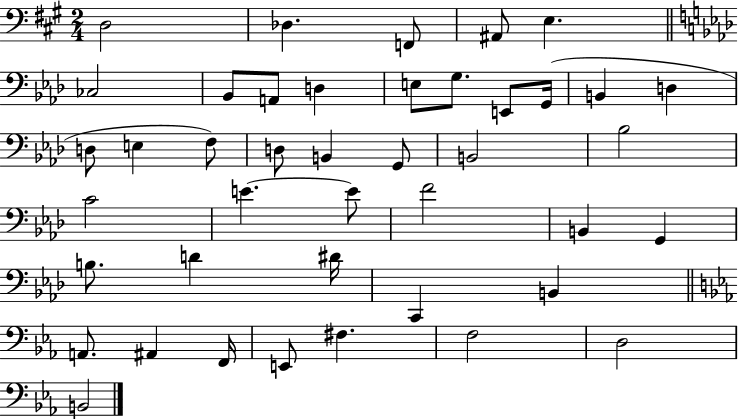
D3/h Db3/q. F2/e A#2/e E3/q. Cb3/h Bb2/e A2/e D3/q E3/e G3/e. E2/e G2/s B2/q D3/q D3/e E3/q F3/e D3/e B2/q G2/e B2/h Bb3/h C4/h E4/q. E4/e F4/h B2/q G2/q B3/e. D4/q D#4/s C2/q B2/q A2/e. A#2/q F2/s E2/e F#3/q. F3/h D3/h B2/h